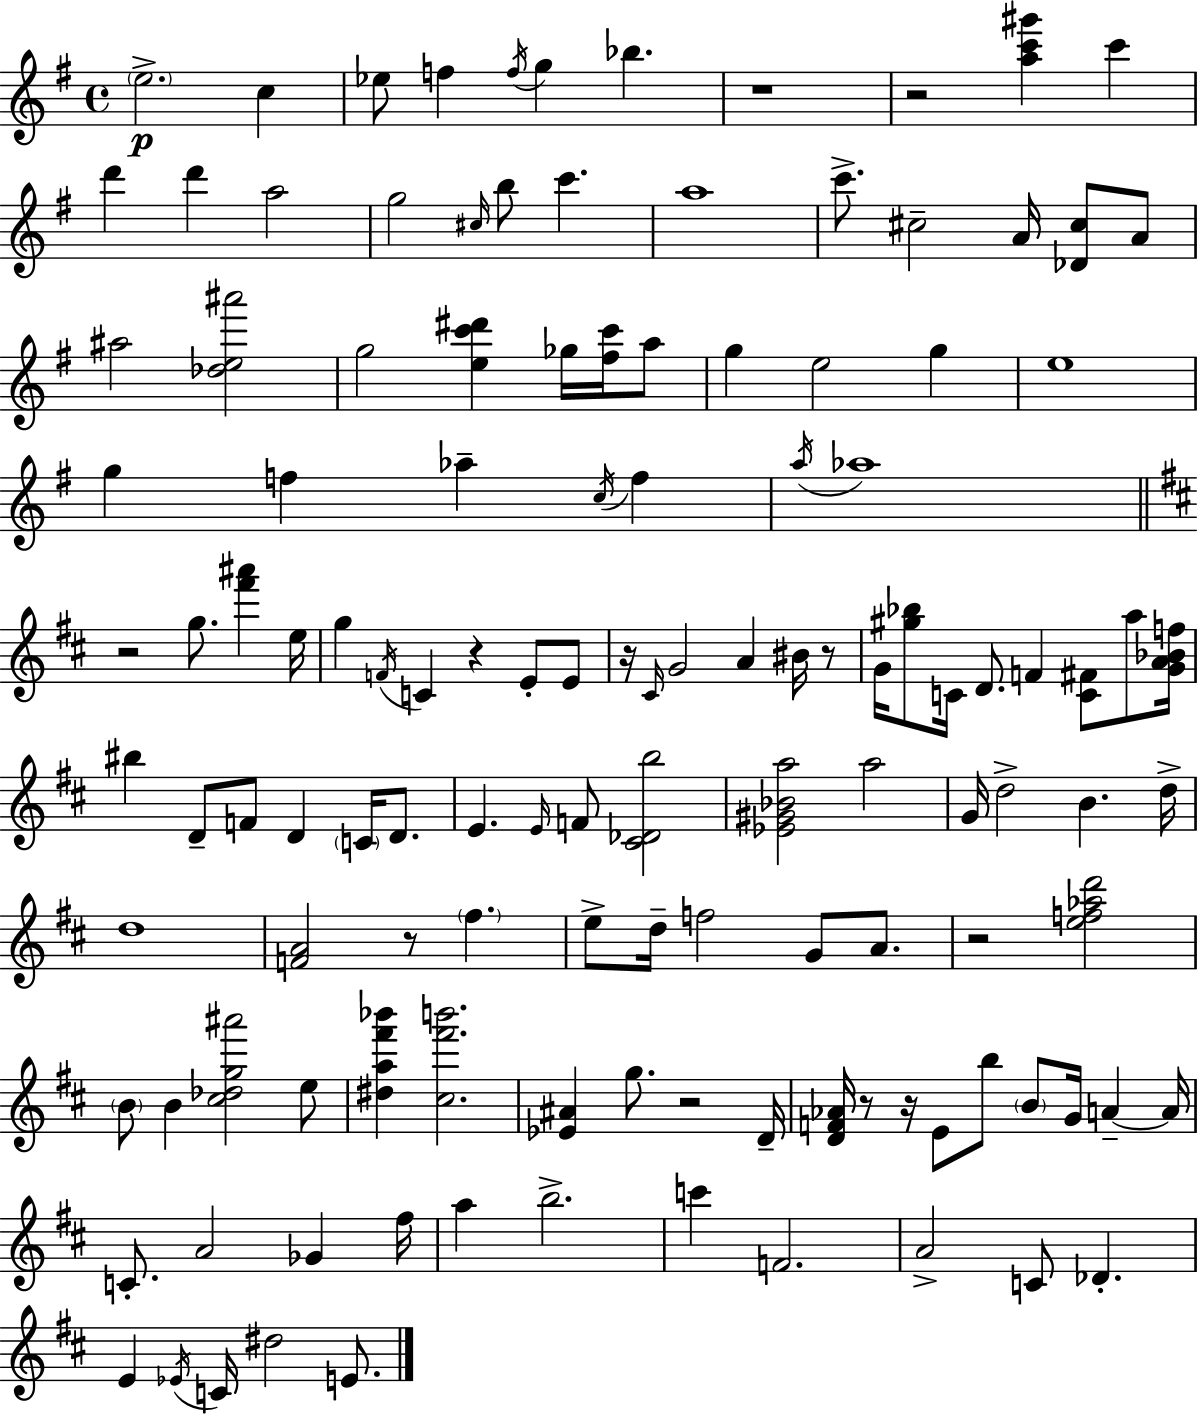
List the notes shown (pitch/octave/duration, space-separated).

E5/h. C5/q Eb5/e F5/q {F5/s} G5/q Bb5/q. R/w R/h [A5,C6,G#6]/q C6/q D6/q D6/q A5/h G5/h {C#5/s} B5/e C6/q. A5/w C6/e. C#5/h A4/s [Db4,C#5]/e A4/e A#5/h [Db5,E5,A#6]/h G5/h [E5,C6,D#6]/q Gb5/s [F#5,C6]/s A5/e G5/q E5/h G5/q E5/w G5/q F5/q Ab5/q {C5/s} F5/q {A5/s} Ab5/w R/h G5/e. [F#6,A#6]/q E5/s G5/q {F4/s} C4/q R/q E4/e E4/e R/s {C#4/s} G4/h A4/q B#4/s R/e G4/s [G#5,Bb5]/e C4/s D4/e. F4/q [C4,F#4]/e A5/e [G4,A4,Bb4,F5]/s B#5/q D4/e F4/e D4/q C4/s D4/e. E4/q. {E4/s} F4/e [C#4,Db4,B5]/h [Eb4,G#4,Bb4,A5]/h A5/h G4/s D5/h B4/q. D5/s D5/w [F4,A4]/h R/e F#5/q. E5/e D5/s F5/h G4/e A4/e. R/h [E5,F5,Ab5,D6]/h B4/e B4/q [C#5,Db5,G5,A#6]/h E5/e [D#5,A5,F#6,Bb6]/q [C#5,F#6,B6]/h. [Eb4,A#4]/q G5/e. R/h D4/s [D4,F4,Ab4]/s R/e R/s E4/e B5/e B4/e G4/s A4/q A4/s C4/e. A4/h Gb4/q F#5/s A5/q B5/h. C6/q F4/h. A4/h C4/e Db4/q. E4/q {Eb4/s} C4/s D#5/h E4/e.